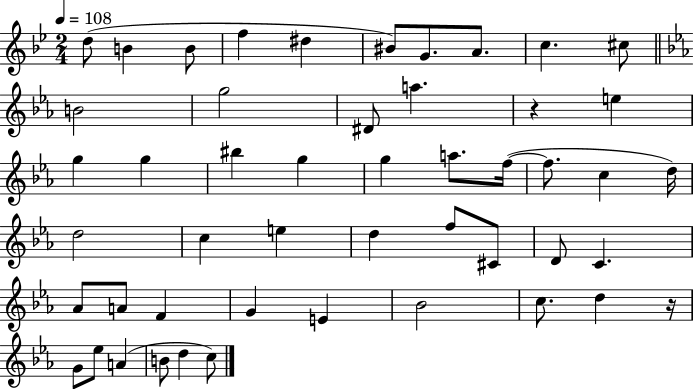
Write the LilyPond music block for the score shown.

{
  \clef treble
  \numericTimeSignature
  \time 2/4
  \key bes \major
  \tempo 4 = 108
  d''8( b'4 b'8 | f''4 dis''4 | bis'8) g'8. a'8. | c''4. cis''8 | \break \bar "||" \break \key ees \major b'2 | g''2 | dis'8 a''4. | r4 e''4 | \break g''4 g''4 | bis''4 g''4 | g''4 a''8. f''16~( | f''8. c''4 d''16) | \break d''2 | c''4 e''4 | d''4 f''8 cis'8 | d'8 c'4. | \break aes'8 a'8 f'4 | g'4 e'4 | bes'2 | c''8. d''4 r16 | \break g'8 ees''8 a'4( | b'8 d''4 c''8) | \bar "|."
}